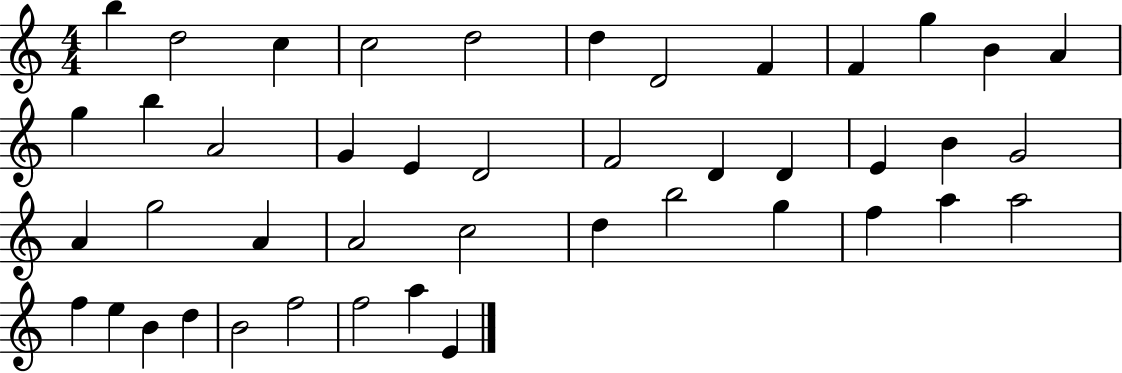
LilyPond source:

{
  \clef treble
  \numericTimeSignature
  \time 4/4
  \key c \major
  b''4 d''2 c''4 | c''2 d''2 | d''4 d'2 f'4 | f'4 g''4 b'4 a'4 | \break g''4 b''4 a'2 | g'4 e'4 d'2 | f'2 d'4 d'4 | e'4 b'4 g'2 | \break a'4 g''2 a'4 | a'2 c''2 | d''4 b''2 g''4 | f''4 a''4 a''2 | \break f''4 e''4 b'4 d''4 | b'2 f''2 | f''2 a''4 e'4 | \bar "|."
}